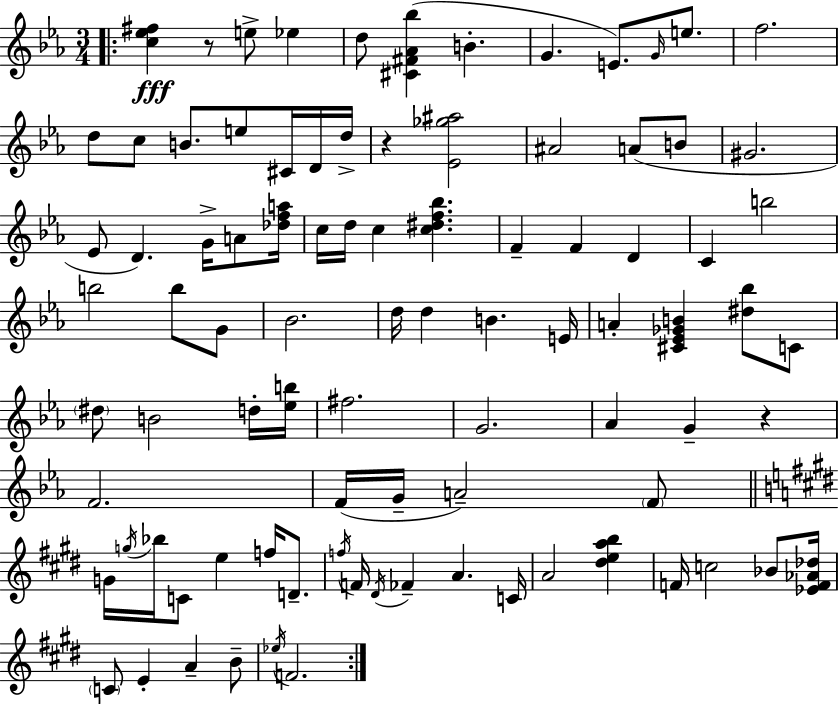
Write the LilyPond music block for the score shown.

{
  \clef treble
  \numericTimeSignature
  \time 3/4
  \key c \minor
  \repeat volta 2 { \bar ".|:" <c'' ees'' fis''>4\fff r8 e''8-> ees''4 | d''8 <cis' fis' aes' bes''>4( b'4.-. | g'4. e'8.) \grace { g'16 } e''8. | f''2. | \break d''8 c''8 b'8. e''8 cis'16 d'16 d''16-> | r4 <ees' ges'' ais''>2 | ais'2 a'8( b'8 | gis'2. | \break ees'8 d'4.) g'16-> a'8 <des'' f'' a''>16 | c''16 d''16 c''4 <c'' dis'' f'' bes''>4. | f'4-- f'4 d'4 | c'4 b''2 | \break b''2 b''8 g'8 | bes'2. | d''16 d''4 b'4. e'16 | a'4-. <cis' ees' ges' b'>4 <dis'' bes''>8 c'8 | \break \parenthesize dis''8 b'2 d''16-. <ees'' b''>16 | fis''2. | g'2. | aes'4 g'4-- r4 | \break f'2. | f'16( g'16-- a'2--) \parenthesize f'8 | \bar "||" \break \key e \major g'16 \acciaccatura { g''16 } bes''16 c'8 e''4 f''16 d'8.-- | \acciaccatura { f''16 } f'16 \acciaccatura { dis'16 } fes'4-- a'4. c'16 | a'2 <dis'' e'' a'' b''>4 | f'16 c''2 bes'8 <ees' f' aes' des''>16 | \break \parenthesize c'8 e'4-. a'4-- b'8-- | \acciaccatura { ees''16 } f'2. | }
}